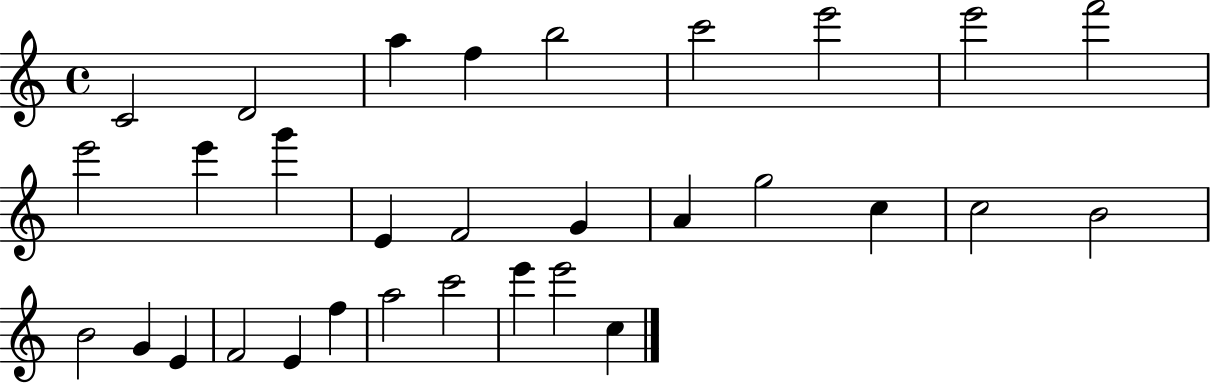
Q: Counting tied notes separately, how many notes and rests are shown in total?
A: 31